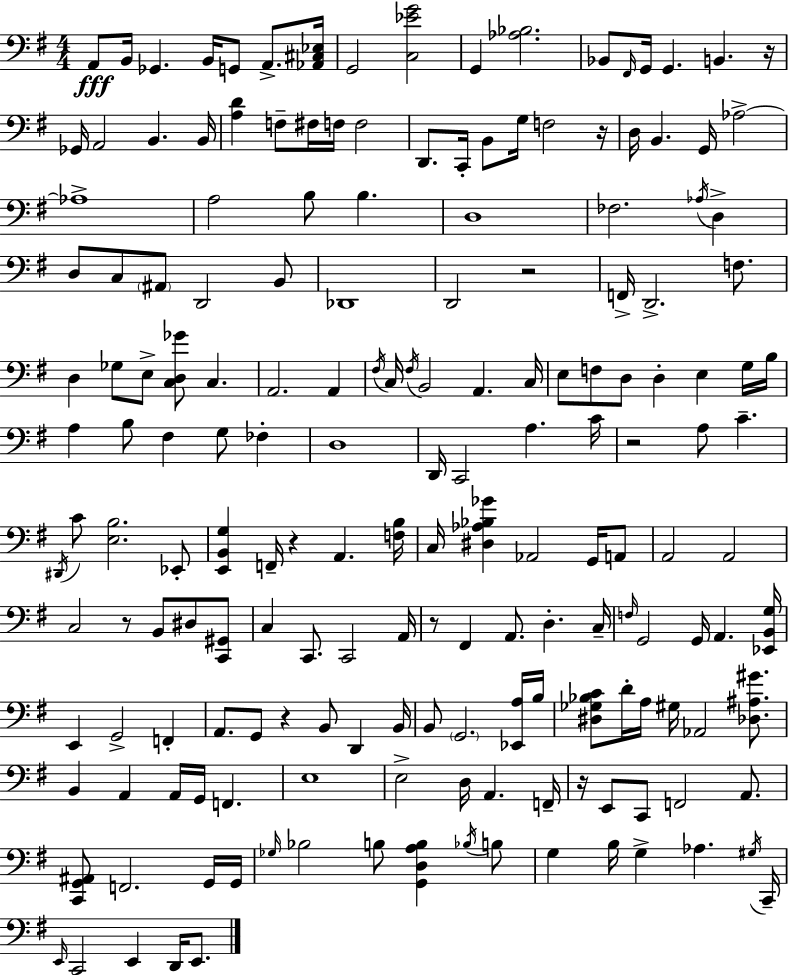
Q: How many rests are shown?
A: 9